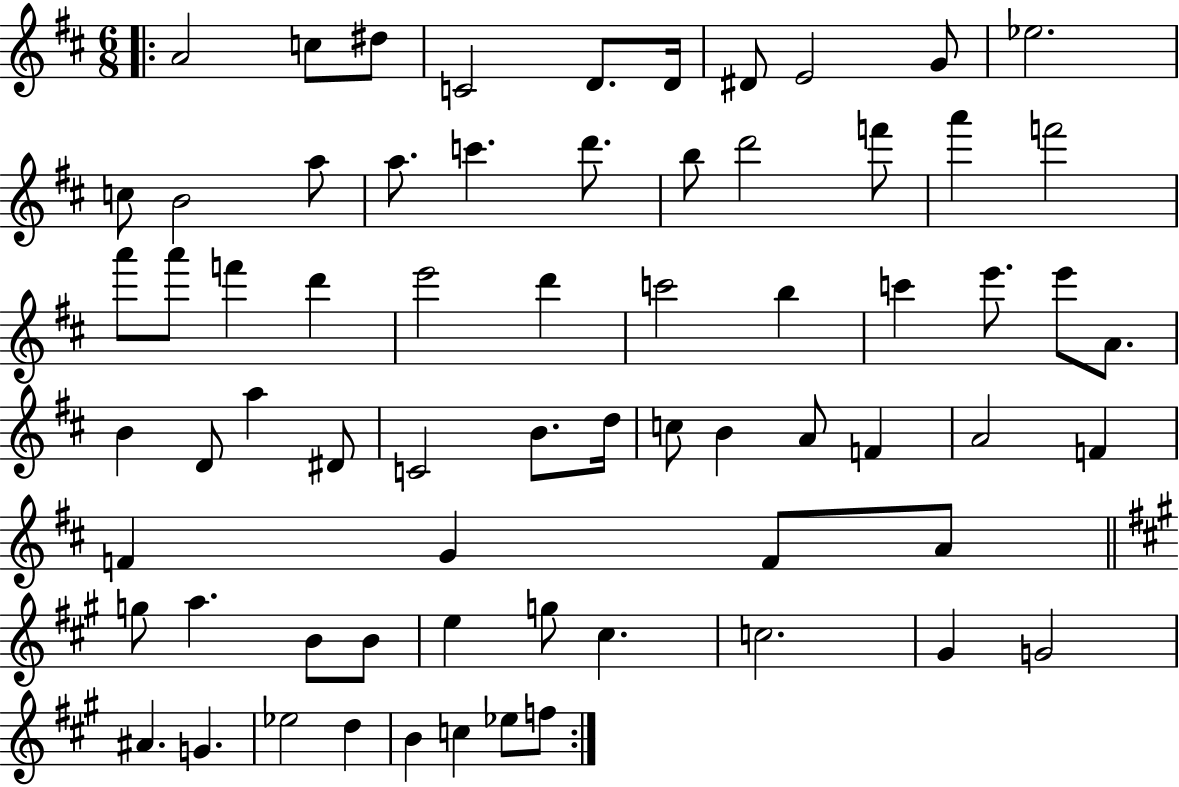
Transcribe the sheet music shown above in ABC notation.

X:1
T:
M:6/8
L:1/8
K:D
|: A4 =c ^d | =C4 D3/2 D/2 | ^D E4 G | _e6 |
=c B4 a | a3/2 =c'3 d'3/2 | b d'4 =f' | a'2 =f'4 |
a' a' =f'2 d'2 | e'4 d'2 | =c'4 b2 | =c'2 e'3/2 e' A3/2 |
B2 D a2 ^D | =C4 B3/2 d/2 | =c B2 A =F2 | A4 =F2 |
=F2 G2 =F A ||
K:A
=g a3 B B | e2 =g c3 | =c6 | G2 =G4 |
^A3 =G3 | _e4 d2 | B2 =c2 _e =f :|